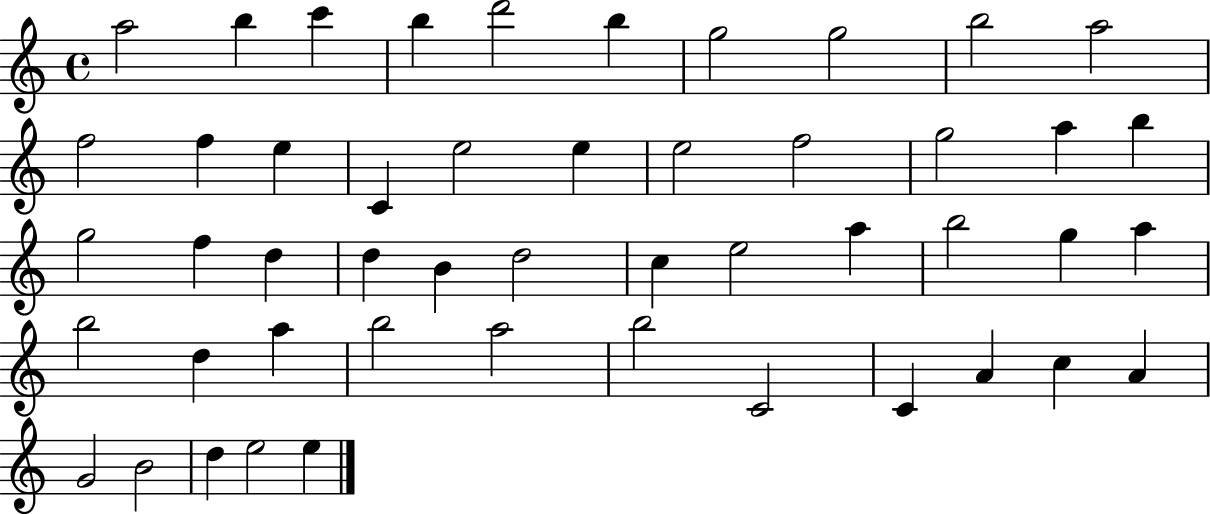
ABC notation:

X:1
T:
M:C
L:1/8
K:C
a4 b2 c'2 | b2 d'4 b2 | g4 g4 | b4 a4 |
f4 f2 e2 | C2 e4 e2 | e4 f4 | g4 a2 b2 |
g4 f2 d2 | d2 B2 d4 | c2 e4 a2 | b4 g2 a2 |
b4 d2 a2 | b4 a4 | b4 C4 | C2 A2 c2 A2 |
G4 B4 | d2 e4 e2 |]